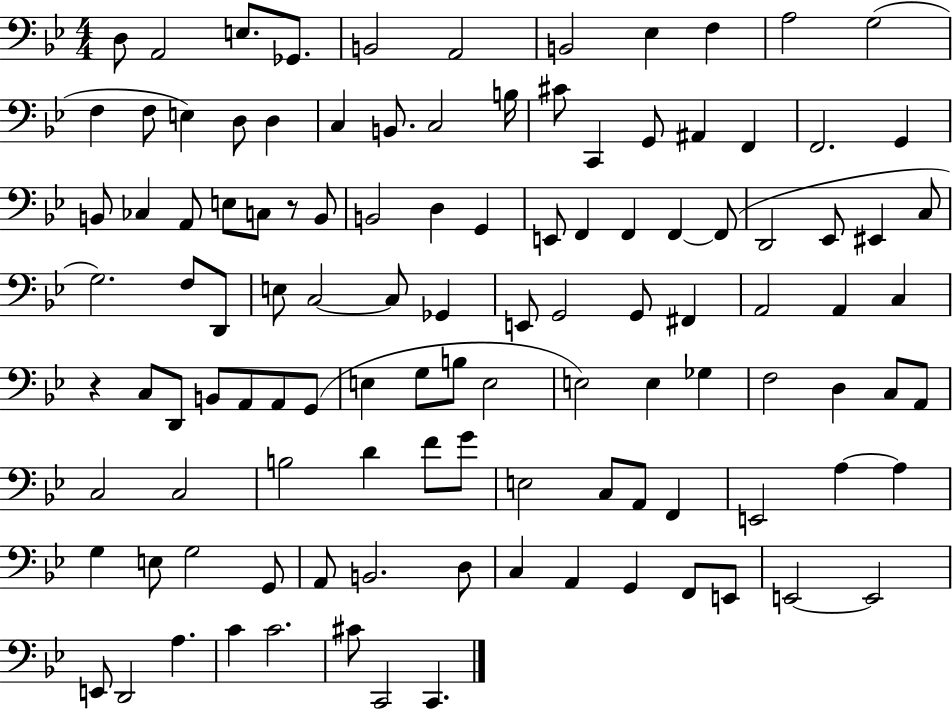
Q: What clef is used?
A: bass